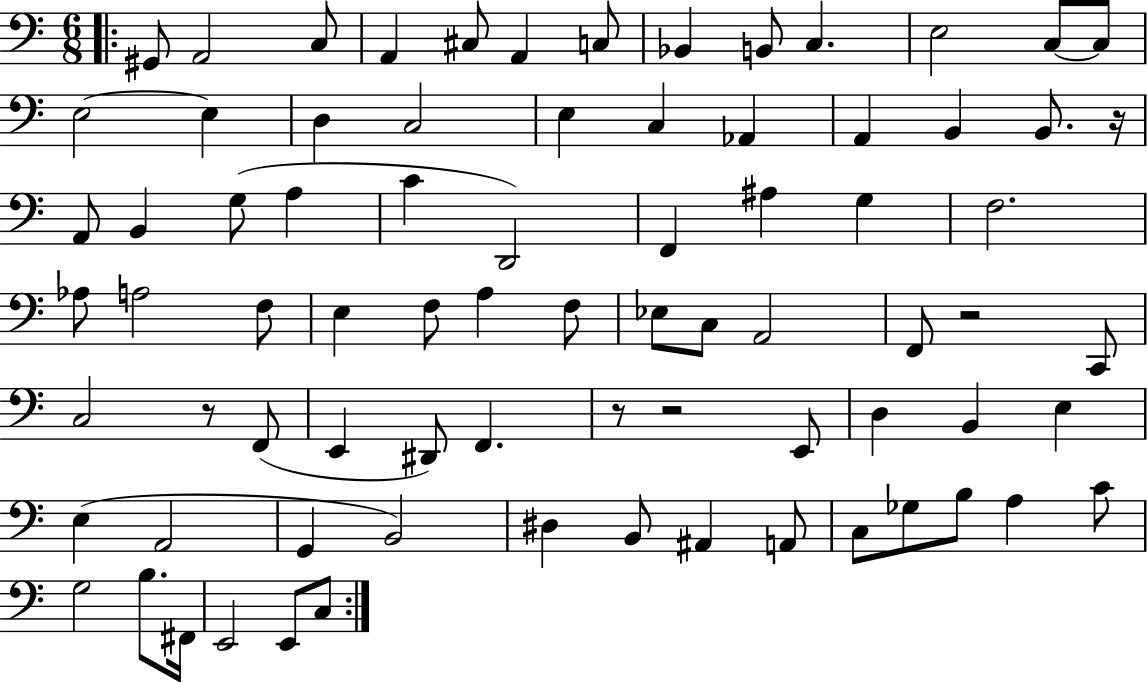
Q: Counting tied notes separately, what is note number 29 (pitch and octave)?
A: D2